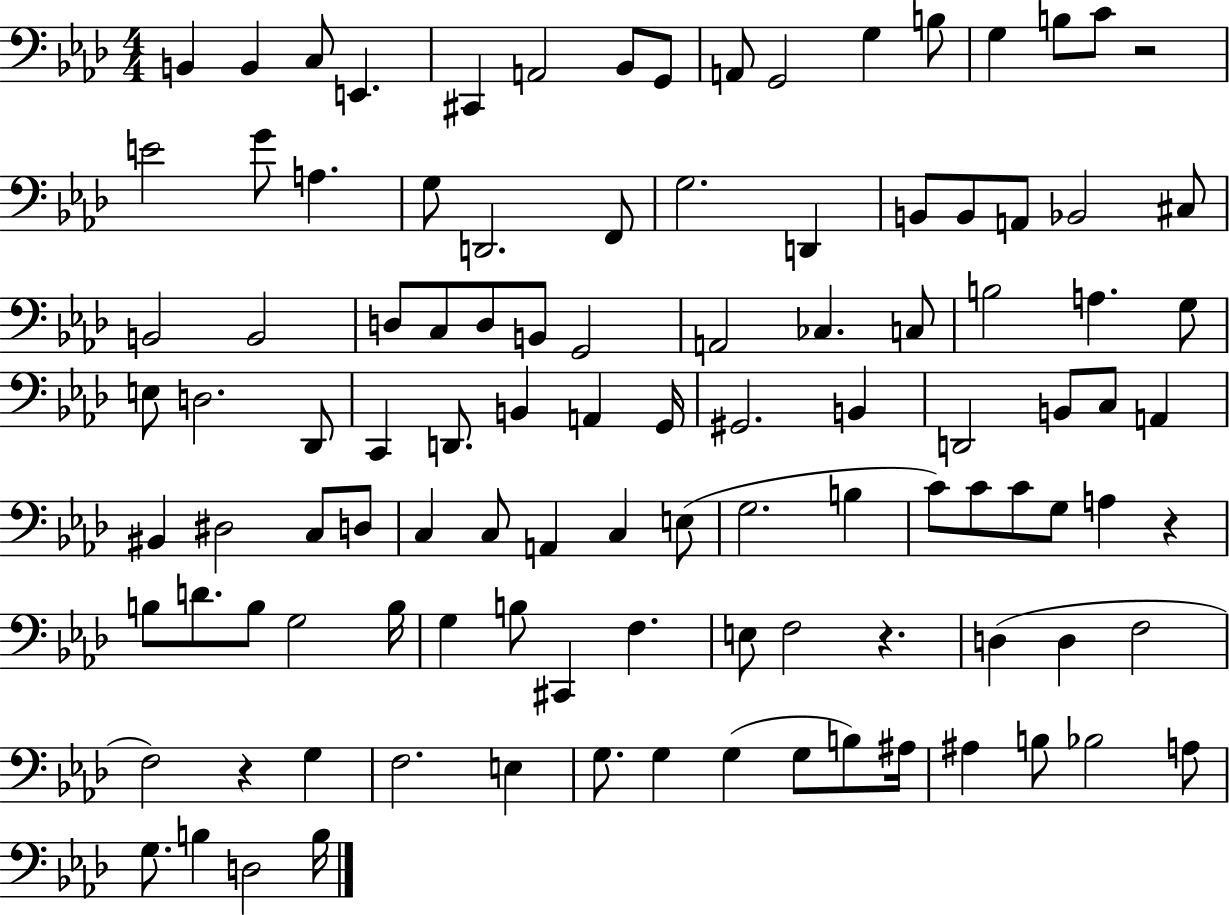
B2/q B2/q C3/e E2/q. C#2/q A2/h Bb2/e G2/e A2/e G2/h G3/q B3/e G3/q B3/e C4/e R/h E4/h G4/e A3/q. G3/e D2/h. F2/e G3/h. D2/q B2/e B2/e A2/e Bb2/h C#3/e B2/h B2/h D3/e C3/e D3/e B2/e G2/h A2/h Cb3/q. C3/e B3/h A3/q. G3/e E3/e D3/h. Db2/e C2/q D2/e. B2/q A2/q G2/s G#2/h. B2/q D2/h B2/e C3/e A2/q B#2/q D#3/h C3/e D3/e C3/q C3/e A2/q C3/q E3/e G3/h. B3/q C4/e C4/e C4/e G3/e A3/q R/q B3/e D4/e. B3/e G3/h B3/s G3/q B3/e C#2/q F3/q. E3/e F3/h R/q. D3/q D3/q F3/h F3/h R/q G3/q F3/h. E3/q G3/e. G3/q G3/q G3/e B3/e A#3/s A#3/q B3/e Bb3/h A3/e G3/e. B3/q D3/h B3/s